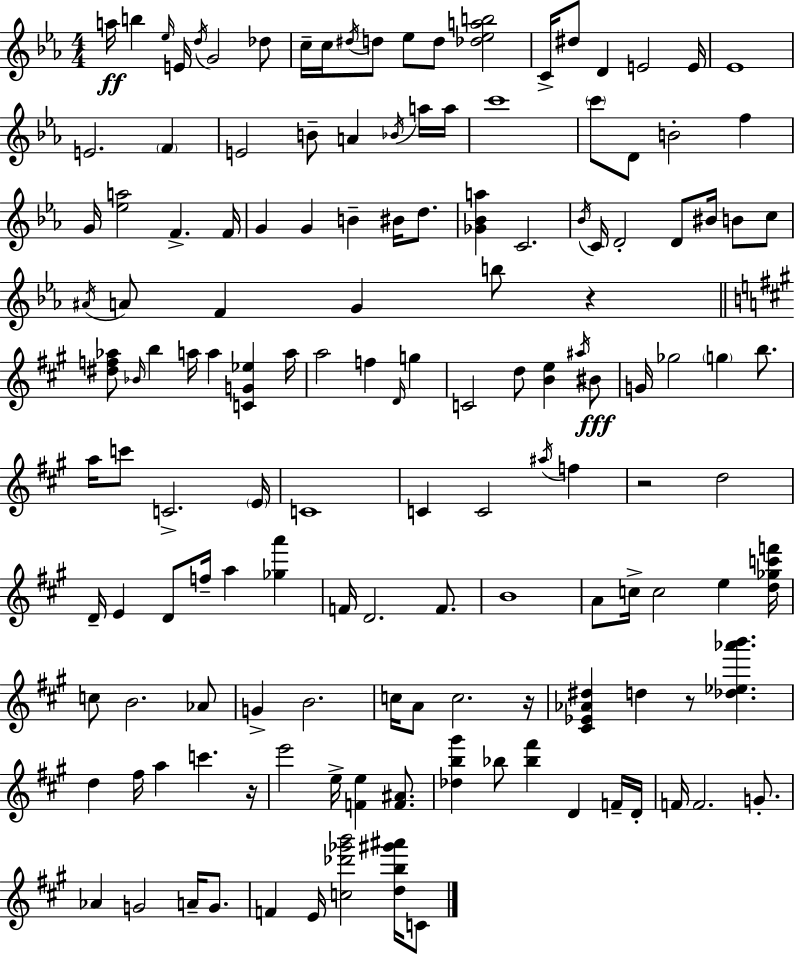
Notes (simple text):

A5/s B5/q {Eb5/s} E4/s {D5/s} G4/h Db5/e C5/s C5/s {D#5/s} D5/e Eb5/e D5/e [Db5,Eb5,A5,B5]/h C4/s D#5/e D4/q E4/h E4/s Eb4/w E4/h. F4/q E4/h B4/e A4/q {Bb4/s} A5/s A5/s C6/w C6/e D4/e B4/h F5/q G4/s [Eb5,A5]/h F4/q. F4/s G4/q G4/q B4/q B#4/s D5/e. [Gb4,Bb4,A5]/q C4/h. {Bb4/s} C4/s D4/h D4/e B#4/s B4/e C5/e {A#4/s} A4/e F4/q G4/q B5/e R/q [D#5,F5,Ab5]/e {Bb4/s} B5/q A5/s A5/q [C4,G4,Eb5]/q A5/s A5/h F5/q {D4/s} G5/q C4/h D5/e [B4,E5]/q {A#5/s} B#4/e G4/s Gb5/h G5/q B5/e. A5/s C6/e C4/h. E4/s C4/w C4/q C4/h {A#5/s} F5/q R/h D5/h D4/s E4/q D4/e F5/s A5/q [Gb5,A6]/q F4/s D4/h. F4/e. B4/w A4/e C5/s C5/h E5/q [D5,Gb5,C6,F6]/s C5/e B4/h. Ab4/e G4/q B4/h. C5/s A4/e C5/h. R/s [C#4,Eb4,Ab4,D#5]/q D5/q R/e [Db5,Eb5,Ab6,B6]/q. D5/q F#5/s A5/q C6/q. R/s E6/h E5/s [F4,E5]/q [F4,A#4]/e. [Db5,B5,G#6]/q Bb5/e [Bb5,F#6]/q D4/q F4/s D4/s F4/s F4/h. G4/e. Ab4/q G4/h A4/s G4/e. F4/q E4/s [C5,Db6,Gb6,B6]/h [D5,B5,G#6,A#6]/s C4/e